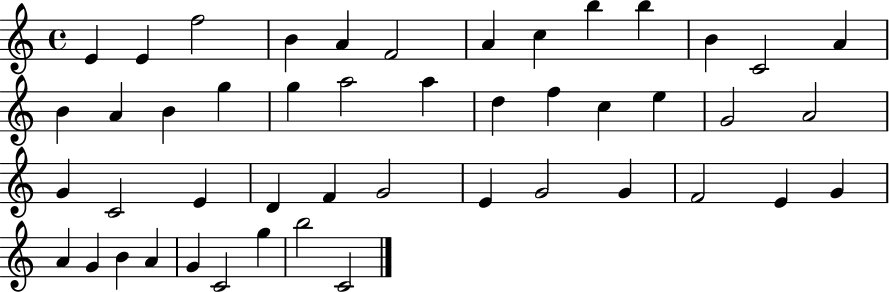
{
  \clef treble
  \time 4/4
  \defaultTimeSignature
  \key c \major
  e'4 e'4 f''2 | b'4 a'4 f'2 | a'4 c''4 b''4 b''4 | b'4 c'2 a'4 | \break b'4 a'4 b'4 g''4 | g''4 a''2 a''4 | d''4 f''4 c''4 e''4 | g'2 a'2 | \break g'4 c'2 e'4 | d'4 f'4 g'2 | e'4 g'2 g'4 | f'2 e'4 g'4 | \break a'4 g'4 b'4 a'4 | g'4 c'2 g''4 | b''2 c'2 | \bar "|."
}